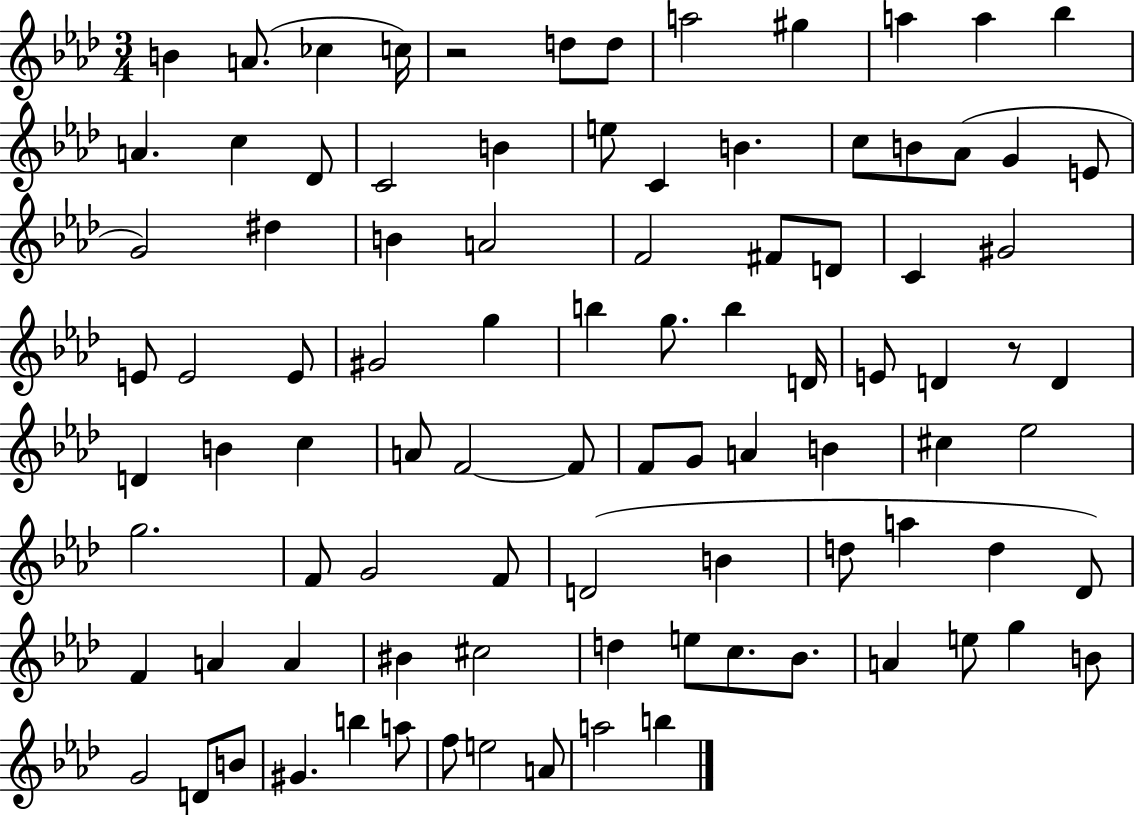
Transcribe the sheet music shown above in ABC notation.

X:1
T:
M:3/4
L:1/8
K:Ab
=B2 (=A3/2 _c2 =c/2) | z4 =d =d | =a4 ^g2 | =a2 =a2 b2 |
=A3 c2 D | C4 =B2 | =e C2 =B3 | c =B (A G2 =E |
G4) ^d2 | =B2 =A4 | F4 ^F =D | C2 ^G4 |
=E =E4 =E | ^G4 =g2 | =b2 g3/2 =b2 =D/2 | =E =D2 z =D2 |
=D2 =B2 c2 | =A F4- F | F G =A2 =B2 | ^c2 e4 |
g6 | F G4 F | (=D4 =B2 | =d =a2 =d2 _D) |
F2 =A2 =A2 | ^B2 ^c4 | =d2 =e c3/2 B3/2 | =A2 =e g2 =B |
G4 =D =B | ^G3 =b2 =a | f =e4 =A | =a4 =b2 |]